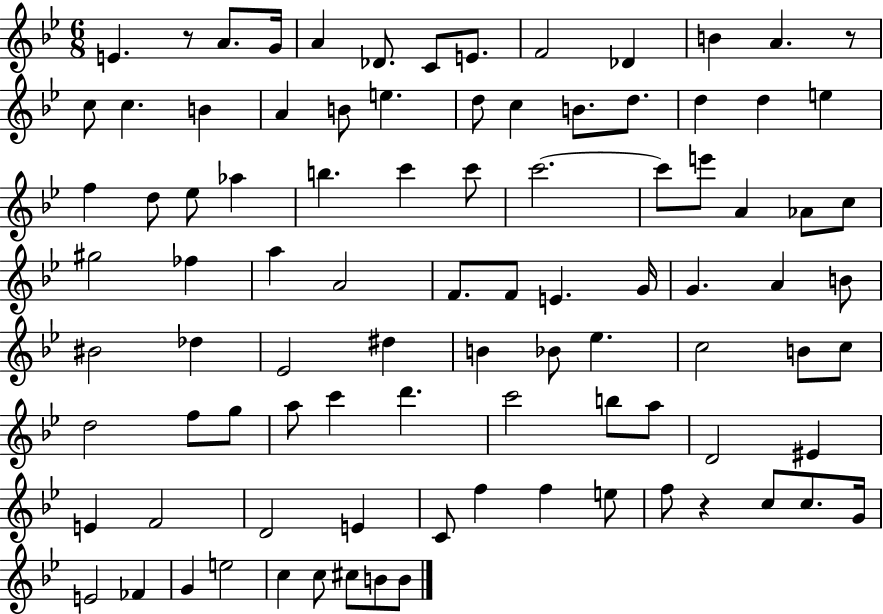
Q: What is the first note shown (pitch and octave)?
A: E4